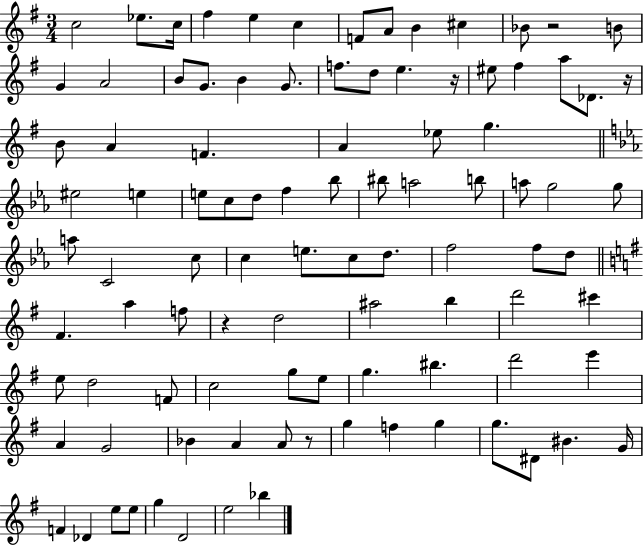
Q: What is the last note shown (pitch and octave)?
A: Bb5